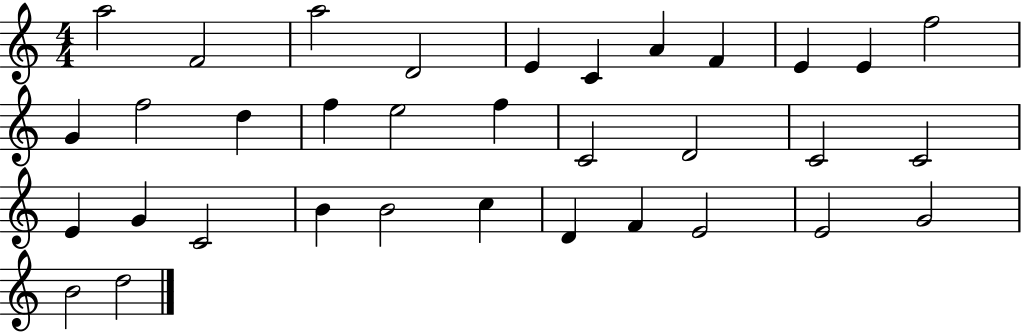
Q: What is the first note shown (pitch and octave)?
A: A5